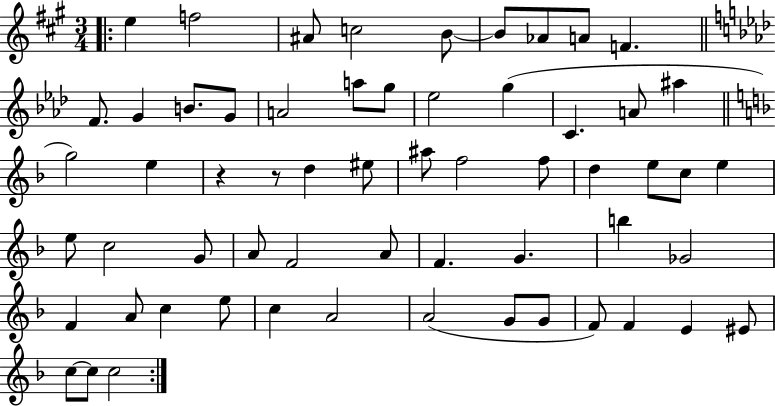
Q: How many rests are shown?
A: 2